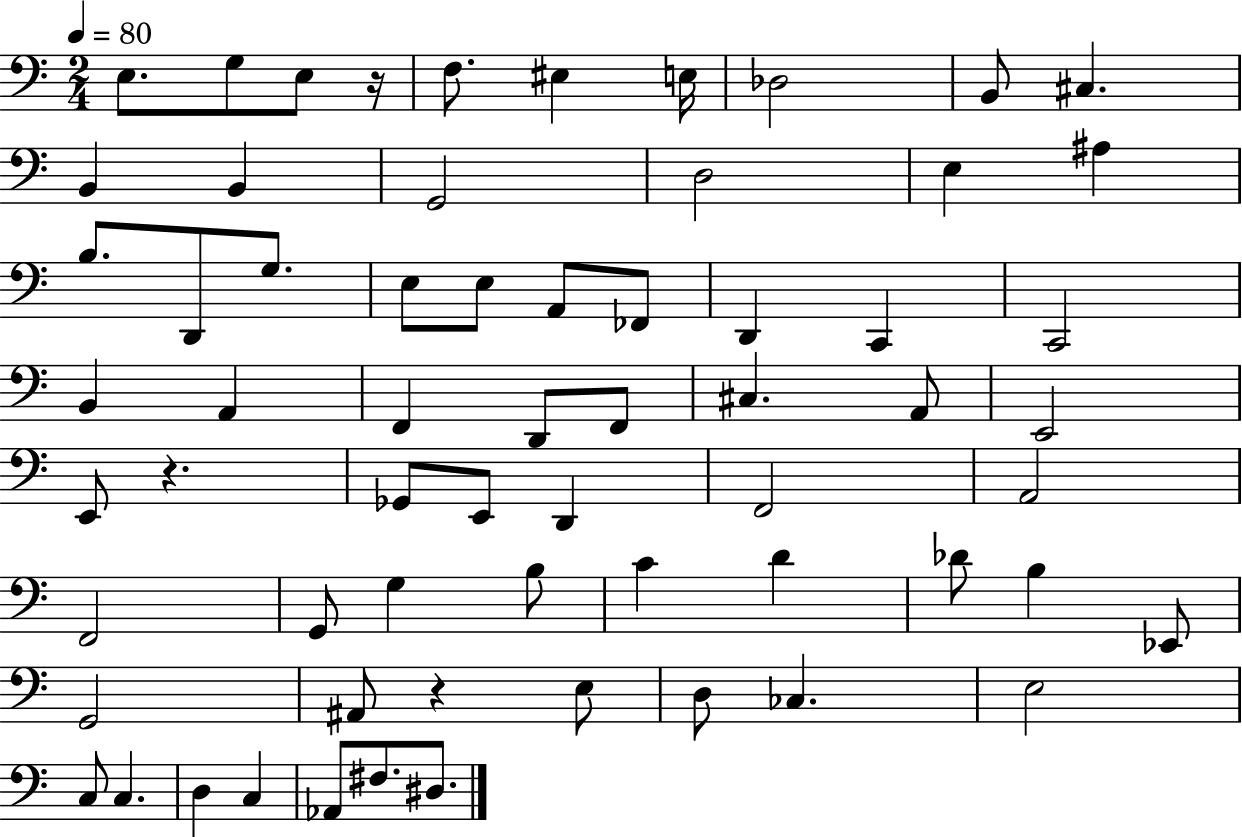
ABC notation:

X:1
T:
M:2/4
L:1/8
Q:1/4=80
K:C clef=bass
E,3/2 G, E, z/2 | F,3/2 ^E,2 =E,/2 | _D,4 | B,, ^C,3 |
B,,2 B,,2 | G,,4 | D,4 | E,2 ^A,2 |
B,3/2 D,, G,3/2 | E, E, A,, _F,, | D,,2 C,,2 | C,,4 |
B,,2 A,,2 | F,,2 D,, F,, | ^C,3 A,, | E,,4 |
E,, z3 | _G,, E,, D,,2 | F,,4 | A,,4 |
F,,4 | G,, G,2 B, | C2 D2 | _D B,2 _E,, |
G,,4 | ^A,, z2 E, | D, _C,3 | E,4 |
C, C,3 | D,2 C,2 | _A,, ^F,3/2 ^D,3/2 |]